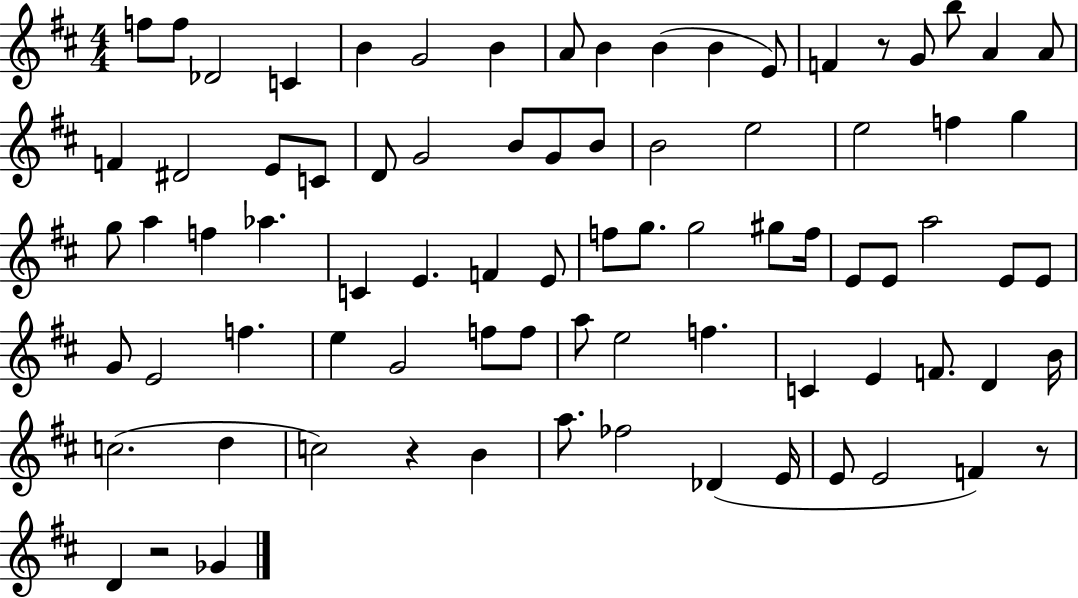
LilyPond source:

{
  \clef treble
  \numericTimeSignature
  \time 4/4
  \key d \major
  f''8 f''8 des'2 c'4 | b'4 g'2 b'4 | a'8 b'4 b'4( b'4 e'8) | f'4 r8 g'8 b''8 a'4 a'8 | \break f'4 dis'2 e'8 c'8 | d'8 g'2 b'8 g'8 b'8 | b'2 e''2 | e''2 f''4 g''4 | \break g''8 a''4 f''4 aes''4. | c'4 e'4. f'4 e'8 | f''8 g''8. g''2 gis''8 f''16 | e'8 e'8 a''2 e'8 e'8 | \break g'8 e'2 f''4. | e''4 g'2 f''8 f''8 | a''8 e''2 f''4. | c'4 e'4 f'8. d'4 b'16 | \break c''2.( d''4 | c''2) r4 b'4 | a''8. fes''2 des'4( e'16 | e'8 e'2 f'4) r8 | \break d'4 r2 ges'4 | \bar "|."
}